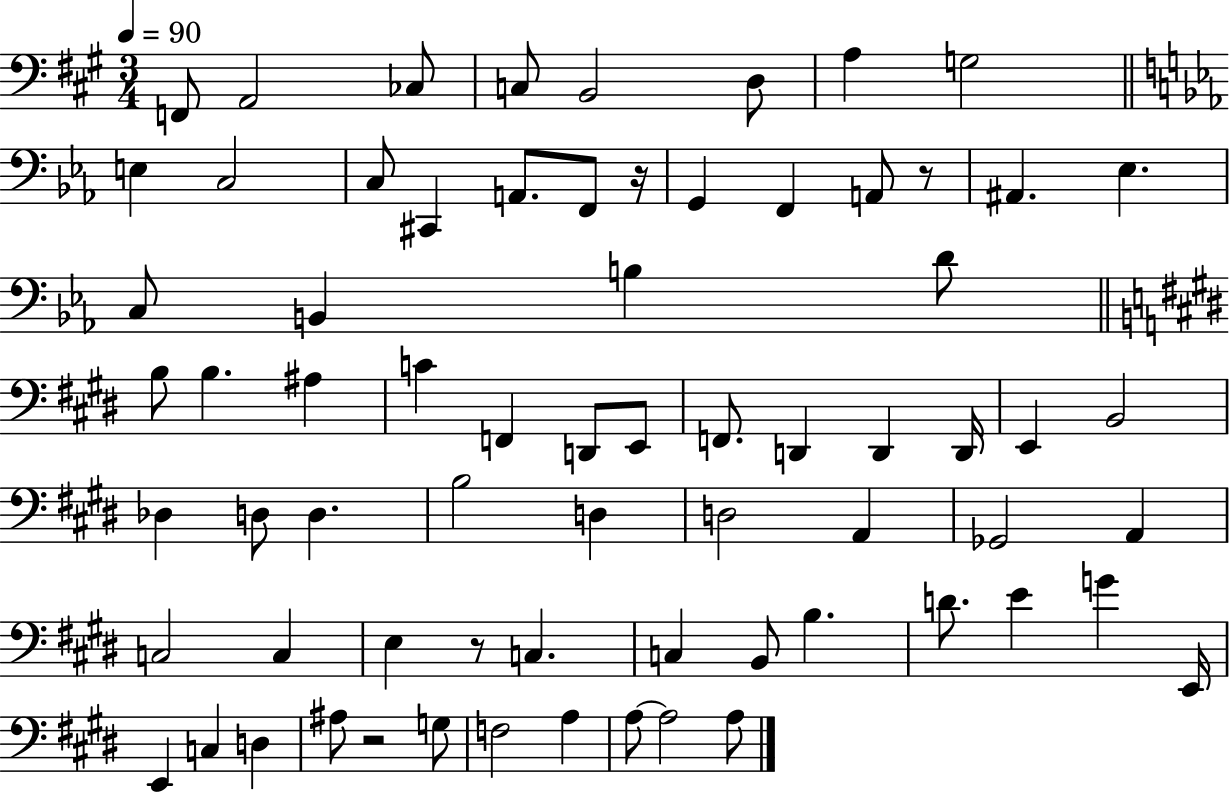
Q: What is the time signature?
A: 3/4